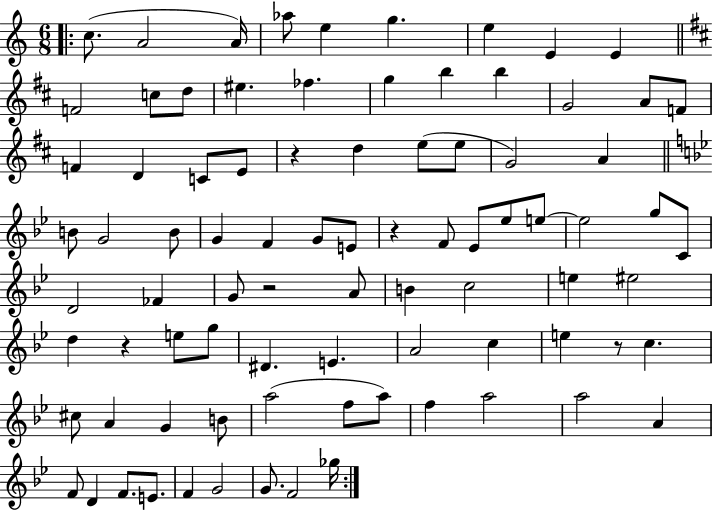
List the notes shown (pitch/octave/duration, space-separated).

C5/e. A4/h A4/s Ab5/e E5/q G5/q. E5/q E4/q E4/q F4/h C5/e D5/e E#5/q. Fb5/q. G5/q B5/q B5/q G4/h A4/e F4/e F4/q D4/q C4/e E4/e R/q D5/q E5/e E5/e G4/h A4/q B4/e G4/h B4/e G4/q F4/q G4/e E4/e R/q F4/e Eb4/e Eb5/e E5/e E5/h G5/e C4/e D4/h Fb4/q G4/e R/h A4/e B4/q C5/h E5/q E#5/h D5/q R/q E5/e G5/e D#4/q. E4/q. A4/h C5/q E5/q R/e C5/q. C#5/e A4/q G4/q B4/e A5/h F5/e A5/e F5/q A5/h A5/h A4/q F4/e D4/q F4/e. E4/e. F4/q G4/h G4/e. F4/h Gb5/s